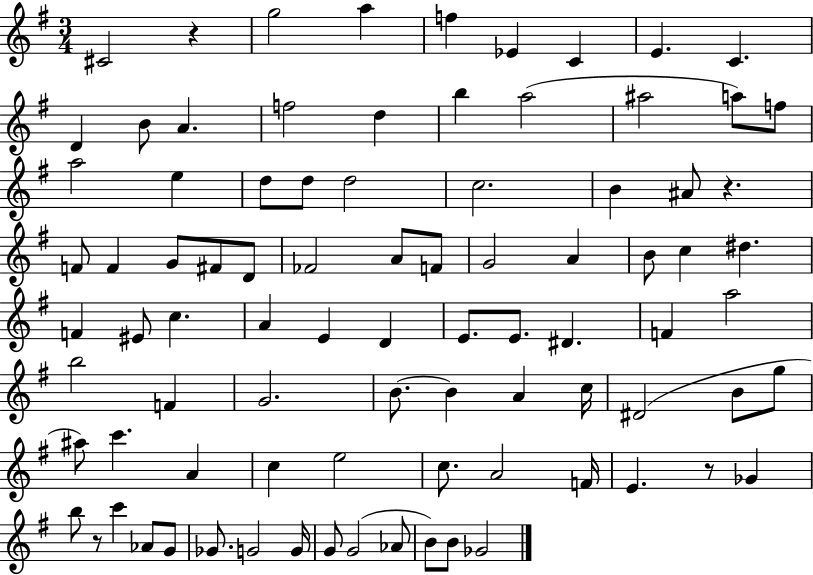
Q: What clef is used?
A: treble